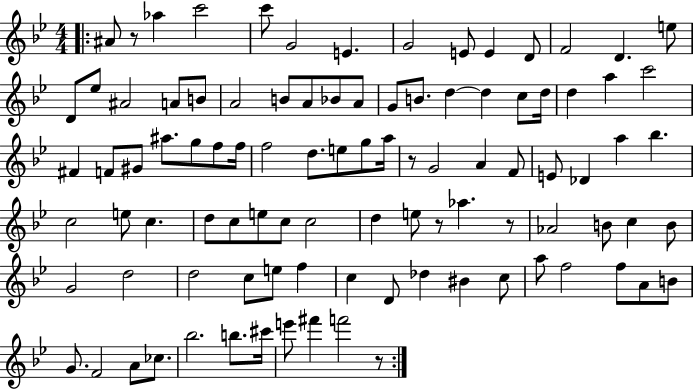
{
  \clef treble
  \numericTimeSignature
  \time 4/4
  \key bes \major
  \repeat volta 2 { \bar ".|:" ais'8 r8 aes''4 c'''2 | c'''8 g'2 e'4. | g'2 e'8 e'4 d'8 | f'2 d'4. e''8 | \break d'8 ees''8 ais'2 a'8 b'8 | a'2 b'8 a'8 bes'8 a'8 | g'8 b'8. d''4~ d''4 c''8 d''16 | d''4 a''4 c'''2 | \break fis'4 f'8 gis'8 ais''8. g''8 f''8 f''16 | f''2 d''8. e''8 g''8 a''16 | r8 g'2 a'4 f'8 | e'8 des'4 a''4 bes''4. | \break c''2 e''8 c''4. | d''8 c''8 e''8 c''8 c''2 | d''4 e''8 r8 aes''4. r8 | aes'2 b'8 c''4 b'8 | \break g'2 d''2 | d''2 c''8 e''8 f''4 | c''4 d'8 des''4 bis'4 c''8 | a''8 f''2 f''8 a'8 b'8 | \break g'8. f'2 a'8 ces''8. | bes''2. b''8. cis'''16 | e'''8 fis'''4 f'''2 r8 | }
}